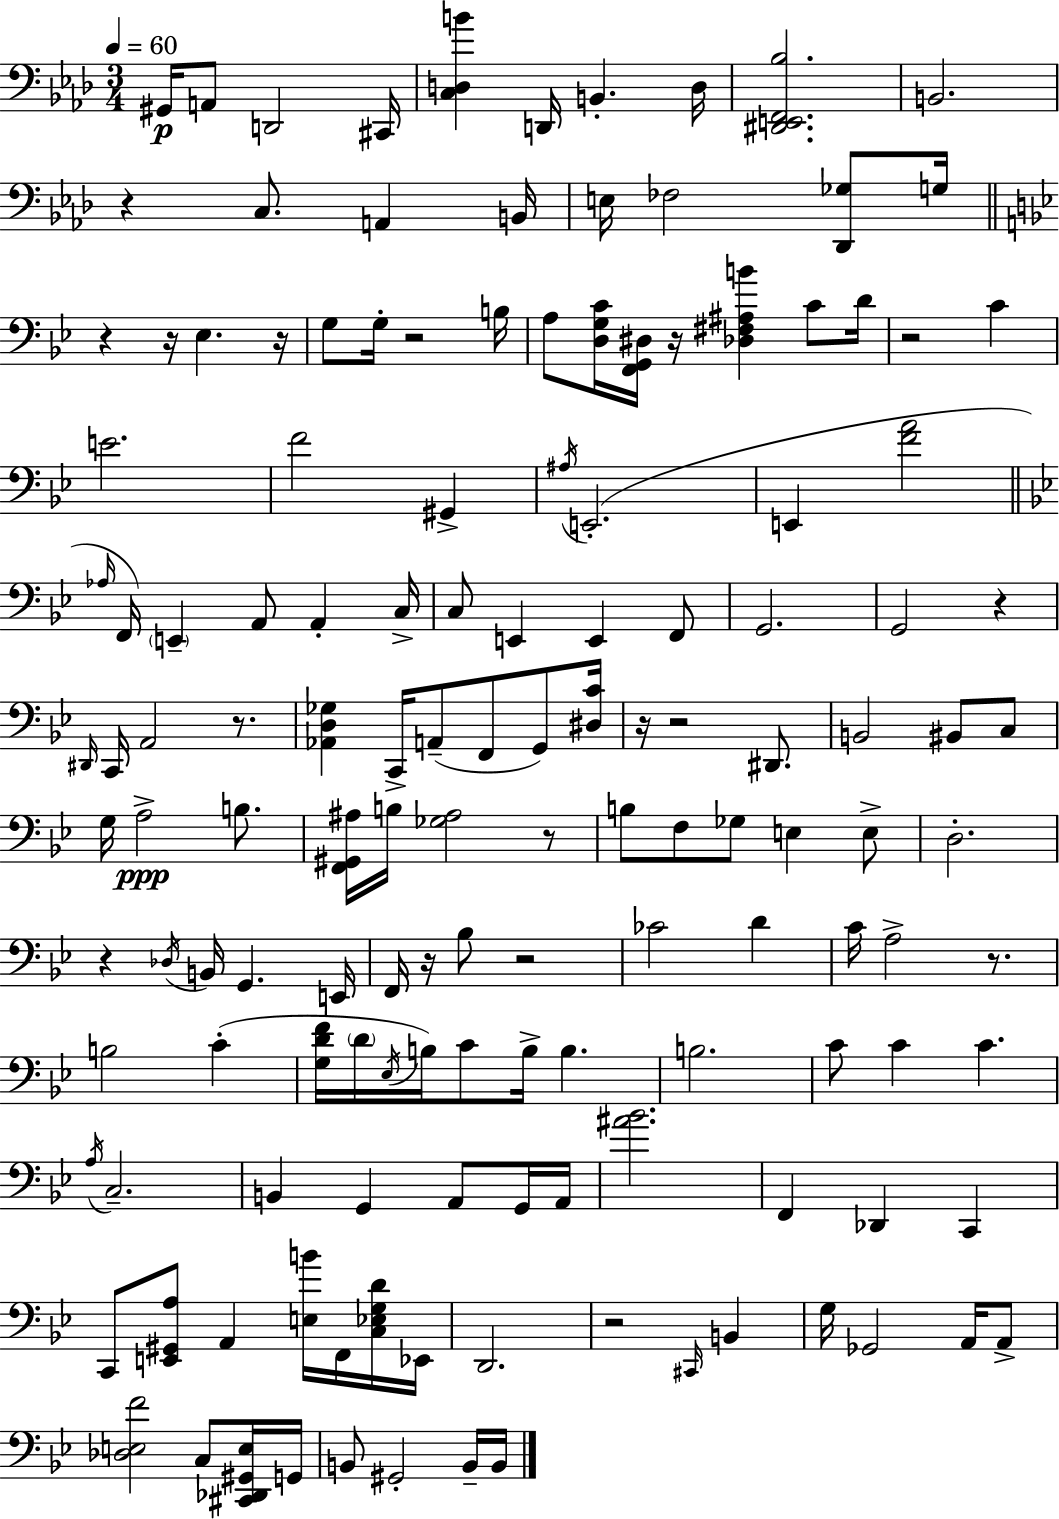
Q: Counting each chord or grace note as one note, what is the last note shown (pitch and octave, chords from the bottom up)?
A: B2